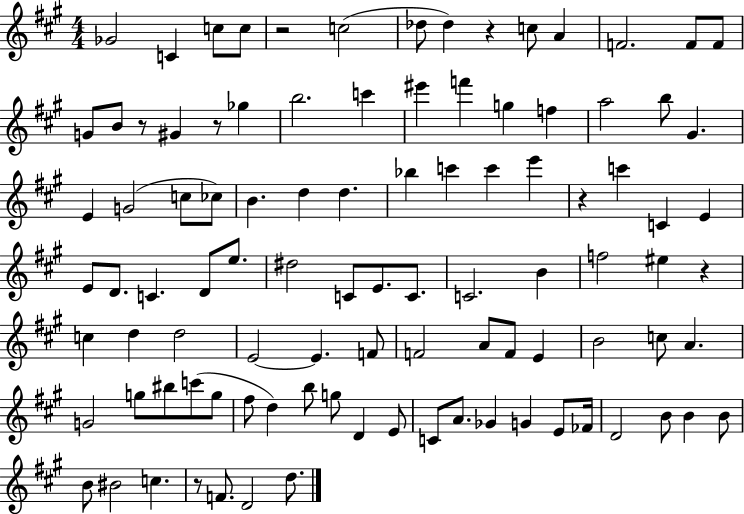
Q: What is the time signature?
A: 4/4